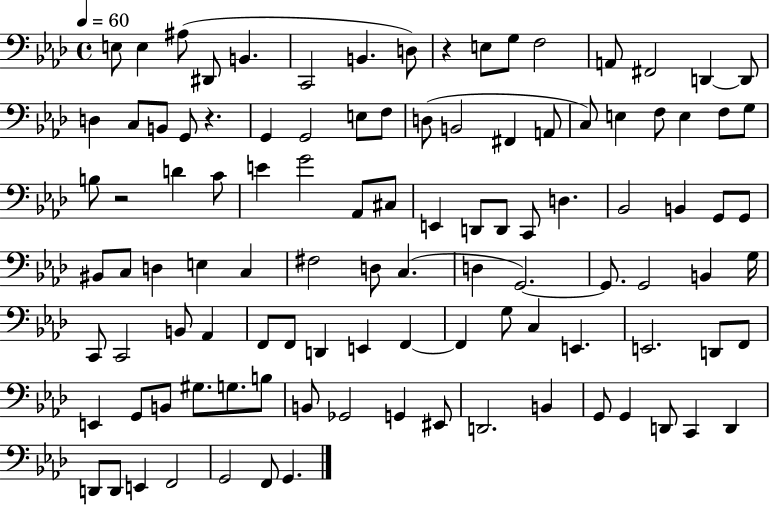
X:1
T:
M:C
L:1/8
Q:1/4=60
K:Ab clef=bass
=E, =E,2 (^A, ^D,, =B,,3 | C,,4 =B,,3 =D,) | z2 =E, G, F,4 | =A,, ^F,,4 =D,,2- =D,, |
=D,2 C, =B,, G,, z3 | G,,2 G,,4 =E, F, | (=D, =B,,4 ^F,,2 =A,, | C,) =E,2 F, =E,2 F, G, |
=B, z4 =D2 C | =E2 G4 A,, ^C, | =E,,2 =D,, =D,, C,, =D,3 | B,,4 =B,,2 G,, G,, |
^B,, C, =D,2 =E,2 C,2 | ^F,4 =D, (C,3 | =D,2 G,,6-) | G,,3/2 G,,4 =B,,2 G,/2 |
C,, C,,4 =B,, A,,2 | F,, F,, =D,,2 =E,,2 F,,2- | F,,2 G, C,2 =E,,3 | =E,,6 =D,, F,, |
=E,,2 G,, =B,, ^G,3/2 =G,3/2 =B, | =B,, _G,,4 =G,,2 ^E,, | =D,,6 =B,,2 | G,, G,,2 =D,, C,,2 =D,,2 |
=D,, =D,, =E,,2 F,,4 | G,,4 F,, G,,3 |]